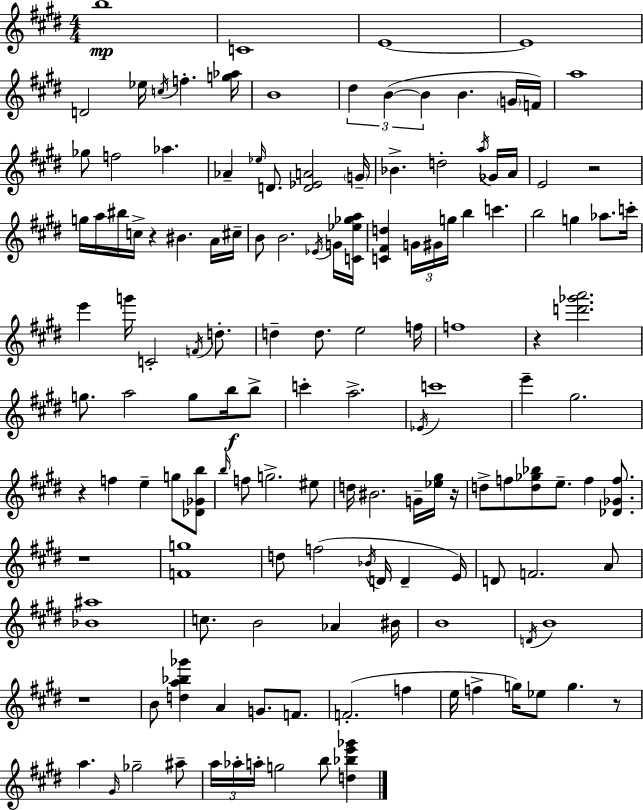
{
  \clef treble
  \numericTimeSignature
  \time 4/4
  \key e \major
  b''1\mp | c'1 | e'1~ | e'1 | \break d'2 ees''16 \acciaccatura { c''16 } f''4.-. <g'' aes''>16 | b'1 | \tuplet 3/2 { dis''4 b'4~( b'4 } b'4. \parenthesize g'16 f'16) | a''1 | \break ges''8 f''2 aes''4. | aes'4-- \grace { ees''16 } d'8. <d' ees' a'>2 \parenthesize g'16-- | bes'4.-> d''2-. \acciaccatura { a''16 } ges'16 a'16 | e'2 r2 | \break g''16 a''16 bis''16 c''16-> r4 bis'4. a'16 cis''16-- | b'8 b'2. \acciaccatura { ees'16 } g'16 <c' ees'' ges'' a''>16 | <c' fis' d''>4 \tuplet 3/2 { g'16 gis'16 g''16 } b''4 c'''4. | b''2 g''4 aes''8. c'''16-. | \break e'''4 g'''16 c'2-. \acciaccatura { f'16 } d''8.-. | d''4-- d''8. e''2 f''16 | f''1 | r4 <d''' ges''' a'''>2. | \break g''8. a''2 g''8 b''16\f b''8-> | c'''4-. a''2.-> | \acciaccatura { ees'16 } c'''1 | e'''4-- gis''2. | \break r4 f''4 e''4-- g''8 <des' ges' b''>8 | \grace { b''16 } f''8 g''2.-> eis''8 | d''16 bis'2. g'16-- <ees'' gis''>16 r16 | d''8-> f''8 <d'' ges'' bes''>8 e''8.-- f''4 <des' ges' f''>8. | \break r1 | <f' g''>1 | d''8 f''2( \acciaccatura { bes'16 } d'16 d'4-- e'16) | d'8 f'2. a'8 | \break <bes' ais''>1 | c''8. b'2 aes'4 bis'16 | b'1 | \acciaccatura { d'16 } b'1 | \break r1 | b'8 <d'' a'' bes'' ges'''>4 a'4 g'8. f'8. | f'2.-.( f''4 | e''16 f''4-> g''16) ees''8 g''4. r8 | \break a''4. \grace { gis'16 } ges''2-- ais''8-- | \tuplet 3/2 { a''16 aes''16-. a''16-. } g''2 b''8 <d'' bes'' e''' ges'''>4 | \bar "|."
}